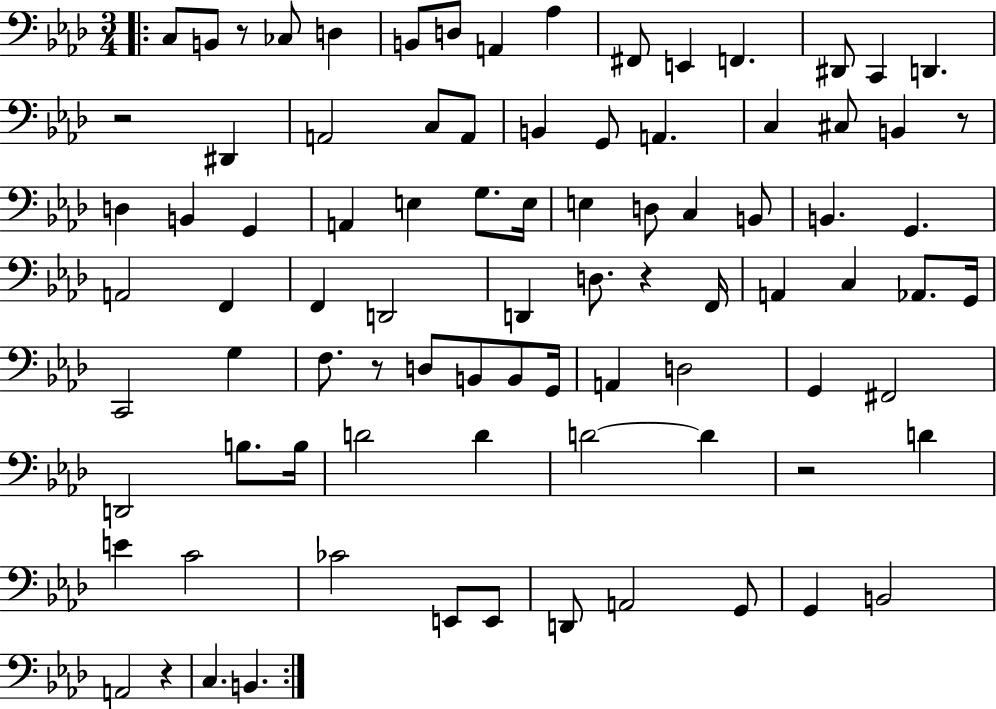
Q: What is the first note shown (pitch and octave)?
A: C3